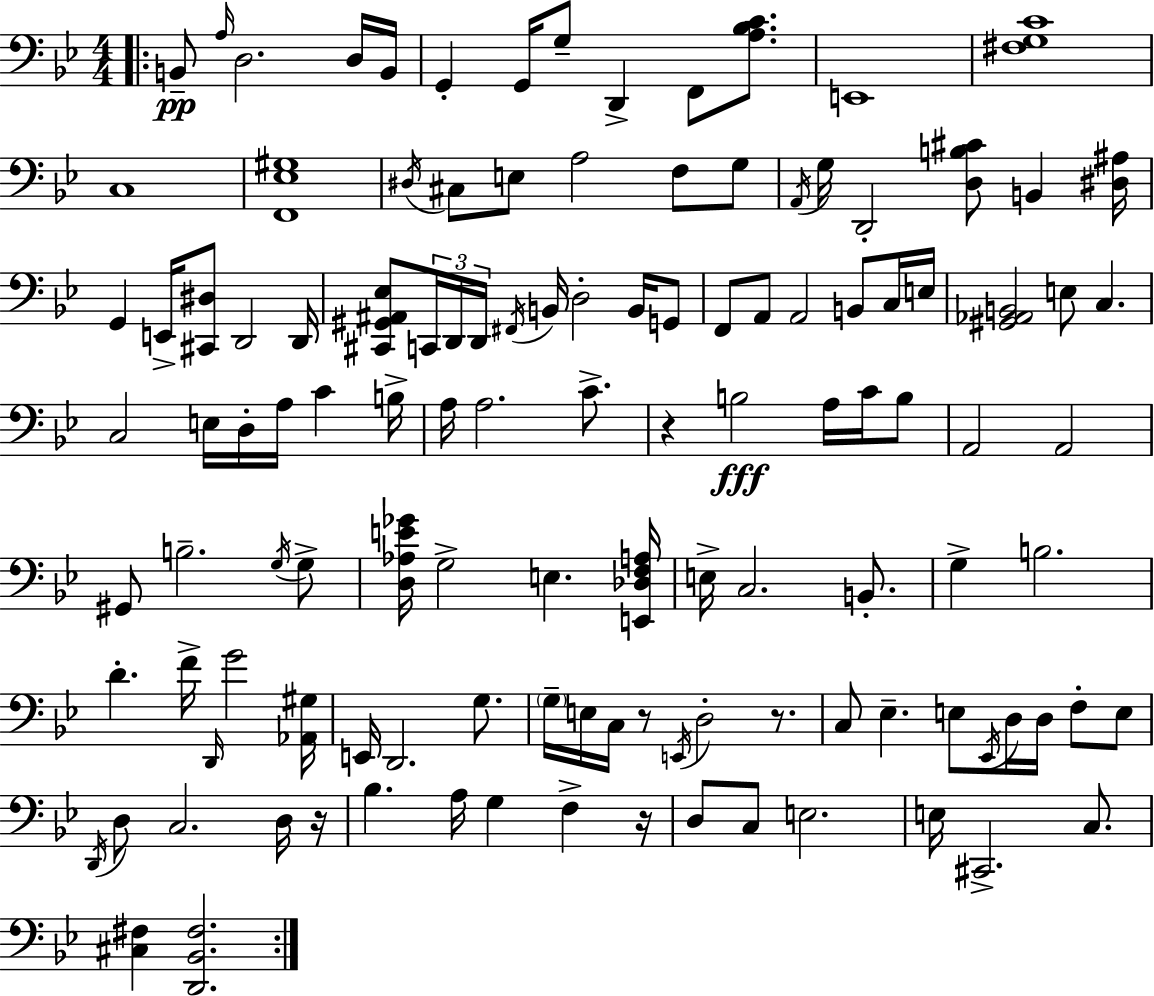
{
  \clef bass
  \numericTimeSignature
  \time 4/4
  \key bes \major
  \repeat volta 2 { \bar ".|:" b,8--\pp \grace { a16 } d2. d16 b,16 | g,4-. g,16 g8-- d,4-> f,8 <a bes c'>8. | e,1 | <fis g c'>1 | \break c1 | <f, ees gis>1 | \acciaccatura { dis16 } cis8 e8 a2 f8 g8 | \acciaccatura { a,16 } g16 d,2-. <d b cis'>8 b,4 <dis ais>16 | \break g,4 e,16-> <cis, dis>8 d,2 d,16 | <cis, gis, ais, ees>8 \tuplet 3/2 { c,16 d,16 d,16 } \acciaccatura { fis,16 } b,16 d2-. b,16 g,8 | f,8 a,8 a,2 b,8 c16 e16 | <gis, aes, b,>2 e8 c4. | \break c2 e16 d16-. a16 c'4 b16-> | a16 a2. c'8.-> | r4 b2\fff a16 c'16 b8 | a,2 a,2 | \break gis,8 b2.-- \acciaccatura { g16 } g8-> | <d aes e' ges'>16 g2-> e4. <e, des f a>16 | e16-> c2. b,8.-. | g4-> b2. | \break d'4.-. f'16-> \grace { d,16 } g'2 <aes, gis>16 | e,16 d,2. g8. | \parenthesize g16-- e16 c16 r8 \acciaccatura { e,16 } d2-. r8. | c8 ees4.-- e8 \acciaccatura { ees,16 } d16 d16 f8-. e8 | \break \acciaccatura { d,16 } d8 c2. d16 r16 | bes4. a16 g4 f4-> r16 | d8 c8 e2. | e16 cis,2.-> c8. | \break <cis fis>4 <d, bes, fis>2. | }
}